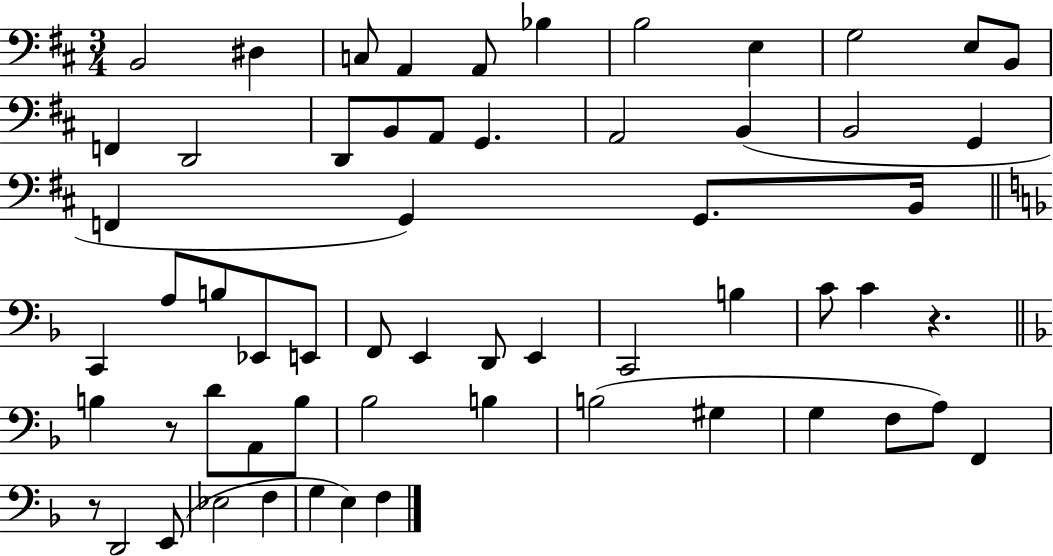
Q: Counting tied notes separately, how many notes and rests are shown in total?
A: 60